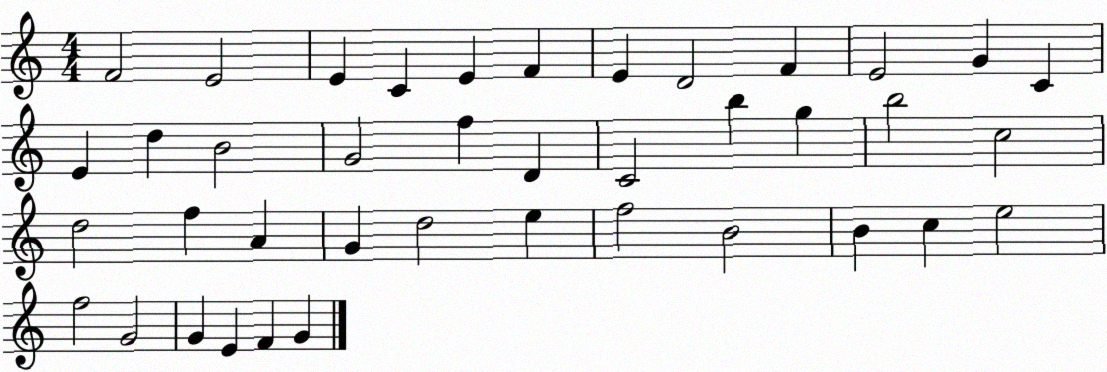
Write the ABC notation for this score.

X:1
T:
M:4/4
L:1/8
K:C
F4 E4 | E2 C2 E2 F2 | E2 D4 F2 | E4 G2 C2 |
E2 d2 B4 | G4 f2 D2 | C4 b2 g2 | b4 c4 |
d4 f2 A2 | G2 d4 e2 | f4 B4 | B2 c2 e4 |
f4 G4 | G2 E2 F2 G2 |]